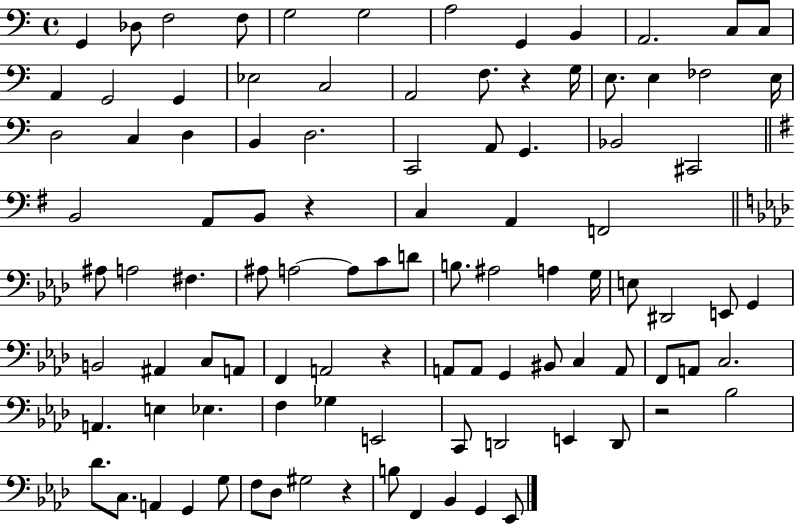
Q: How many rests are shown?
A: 5